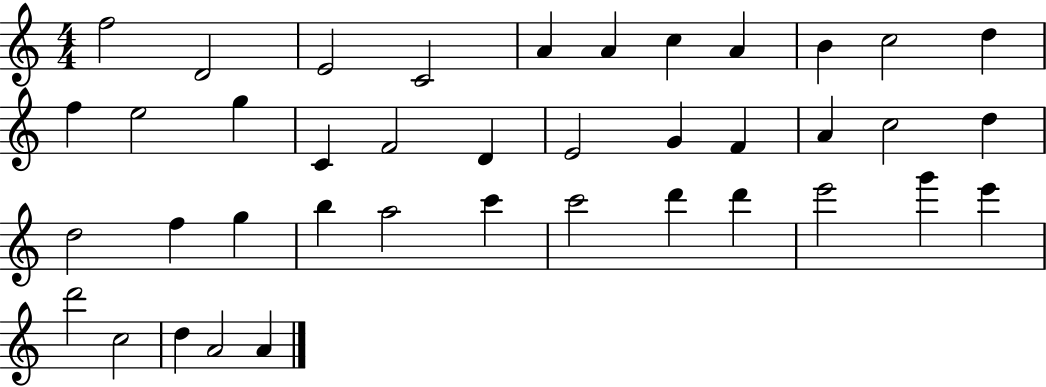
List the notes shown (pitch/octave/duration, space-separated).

F5/h D4/h E4/h C4/h A4/q A4/q C5/q A4/q B4/q C5/h D5/q F5/q E5/h G5/q C4/q F4/h D4/q E4/h G4/q F4/q A4/q C5/h D5/q D5/h F5/q G5/q B5/q A5/h C6/q C6/h D6/q D6/q E6/h G6/q E6/q D6/h C5/h D5/q A4/h A4/q